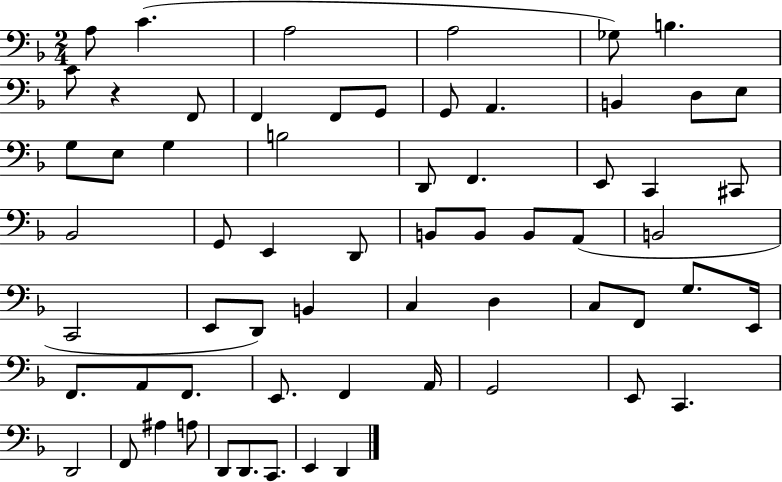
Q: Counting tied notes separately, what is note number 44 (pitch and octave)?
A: E2